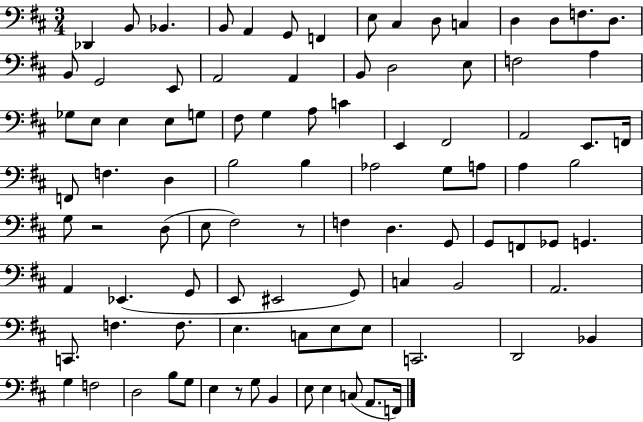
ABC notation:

X:1
T:
M:3/4
L:1/8
K:D clef=bass
_D,,2 B,, _B,,3 | B,, A,,2 G,, =F,,2 | E, C,2 D, =C,2 | D,2 D, =F,3/2 D,3/2 |
B,, G,,4 E,, | A,,4 A,,2 | B,, D,4 E, | =F,4 A,2 |
_G, E, E,2 E, =G, | F, G,2 A, =C2 | E,,2 F,,4 | A,,4 E,,3/2 =F,,/2 |
=F,, =F,3 D,2 | B,4 B,2 | _A,4 G, =A, | A,2 B,4 |
G, z4 (D, | E, F,4) z | =F,2 D,3 G,, | G,, =F,, _G,, =G,,3 |
A,,2 (_E,,3 G,, | E,, ^E,,4 G,,) | =C,2 B,,4 | A,,6 |
=C,,3/2 =F,3 =F,3/2 | E,3 =C, E, E, | =C,,6 | D,,4 _B,,2 |
G,2 =F,4 | D,4 B, G, | E,2 z G, B,,2 | E, E,2 (=C, A,,3/2 =F,,/2) |]